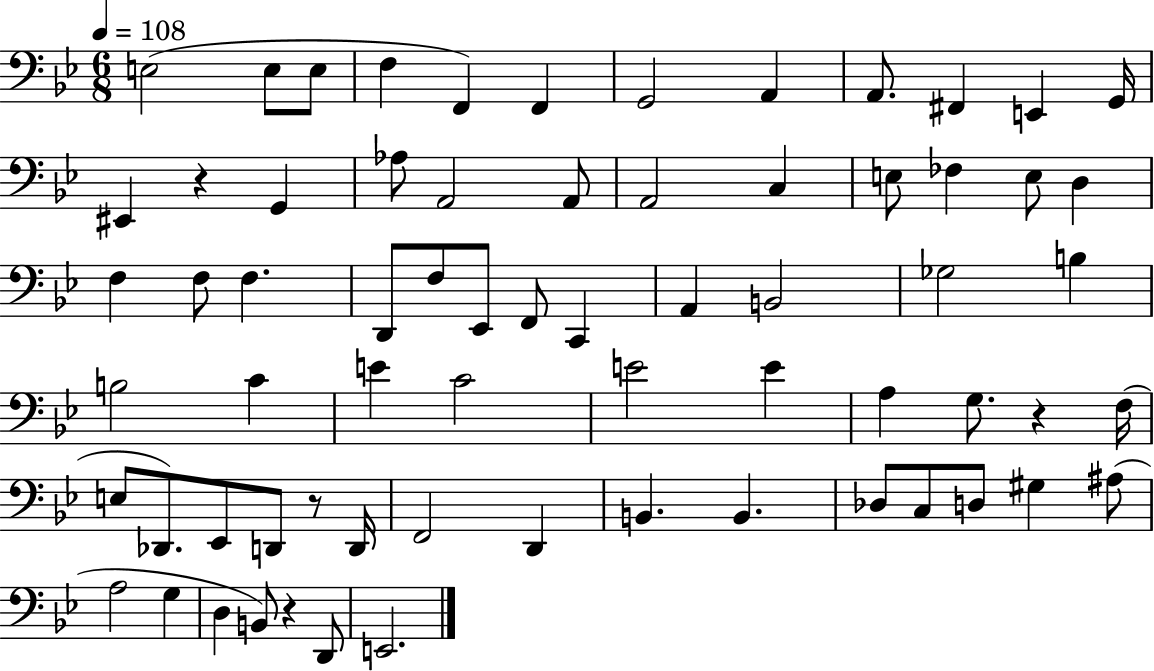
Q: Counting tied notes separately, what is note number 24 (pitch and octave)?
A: F3